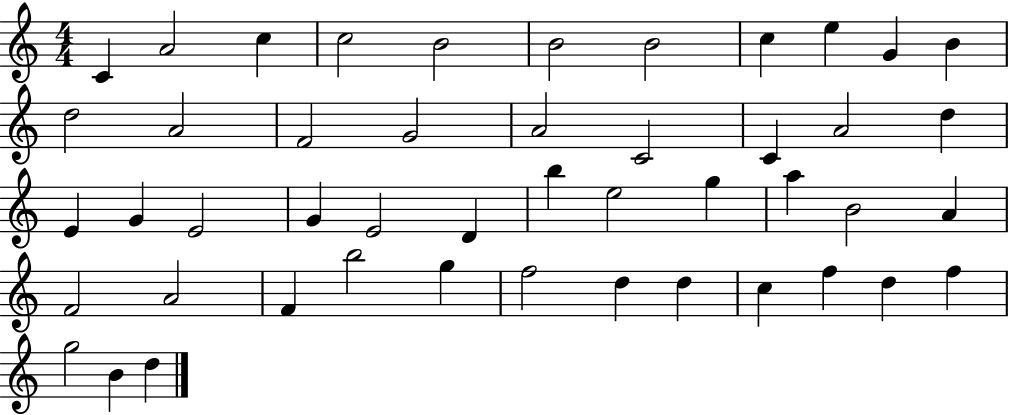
C4/q A4/h C5/q C5/h B4/h B4/h B4/h C5/q E5/q G4/q B4/q D5/h A4/h F4/h G4/h A4/h C4/h C4/q A4/h D5/q E4/q G4/q E4/h G4/q E4/h D4/q B5/q E5/h G5/q A5/q B4/h A4/q F4/h A4/h F4/q B5/h G5/q F5/h D5/q D5/q C5/q F5/q D5/q F5/q G5/h B4/q D5/q